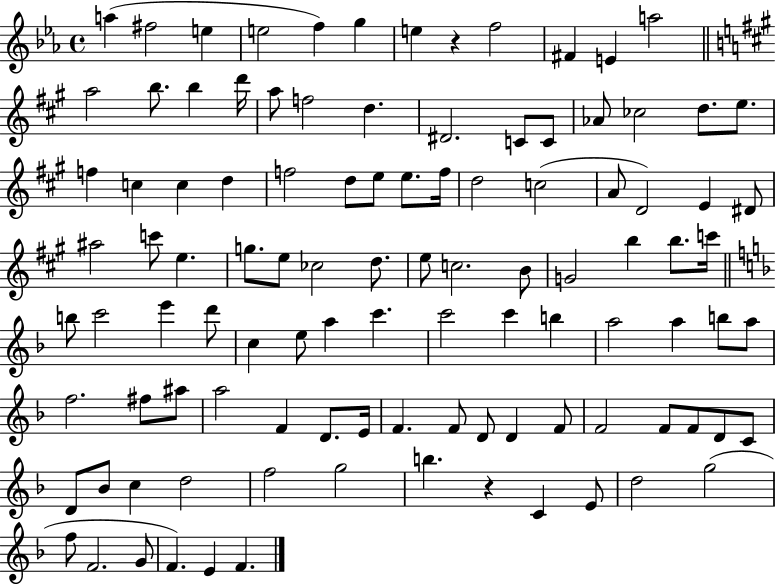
{
  \clef treble
  \time 4/4
  \defaultTimeSignature
  \key ees \major
  a''4( fis''2 e''4 | e''2 f''4) g''4 | e''4 r4 f''2 | fis'4 e'4 a''2 | \break \bar "||" \break \key a \major a''2 b''8. b''4 d'''16 | a''8 f''2 d''4. | dis'2. c'8 c'8 | aes'8 ces''2 d''8. e''8. | \break f''4 c''4 c''4 d''4 | f''2 d''8 e''8 e''8. f''16 | d''2 c''2( | a'8 d'2) e'4 dis'8 | \break ais''2 c'''8 e''4. | g''8. e''8 ces''2 d''8. | e''8 c''2. b'8 | g'2 b''4 b''8. c'''16 | \break \bar "||" \break \key d \minor b''8 c'''2 e'''4 d'''8 | c''4 e''8 a''4 c'''4. | c'''2 c'''4 b''4 | a''2 a''4 b''8 a''8 | \break f''2. fis''8 ais''8 | a''2 f'4 d'8. e'16 | f'4. f'8 d'8 d'4 f'8 | f'2 f'8 f'8 d'8 c'8 | \break d'8 bes'8 c''4 d''2 | f''2 g''2 | b''4. r4 c'4 e'8 | d''2 g''2( | \break f''8 f'2. g'8 | f'4.) e'4 f'4. | \bar "|."
}